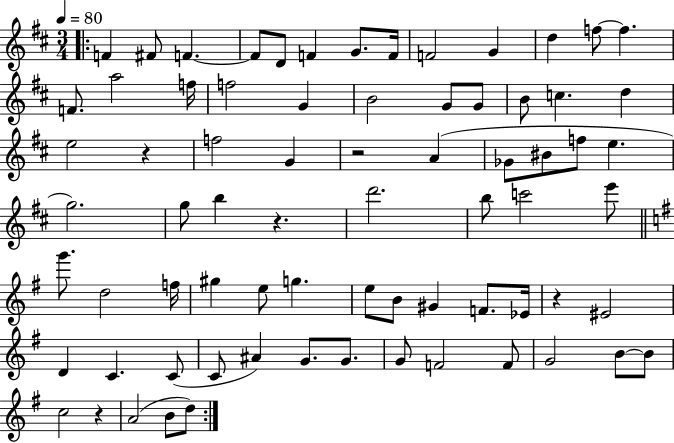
F4/q F#4/e F4/q. F4/e D4/e F4/q G4/e. F4/s F4/h G4/q D5/q F5/e F5/q. F4/e. A5/h F5/s F5/h G4/q B4/h G4/e G4/e B4/e C5/q. D5/q E5/h R/q F5/h G4/q R/h A4/q Gb4/e B#4/e F5/e E5/q. G5/h. G5/e B5/q R/q. D6/h. B5/e C6/h E6/e G6/e. D5/h F5/s G#5/q E5/e G5/q. E5/e B4/e G#4/q F4/e. Eb4/s R/q E#4/h D4/q C4/q. C4/e C4/e A#4/q G4/e. G4/e. G4/e F4/h F4/e G4/h B4/e B4/e C5/h R/q A4/h B4/e D5/e